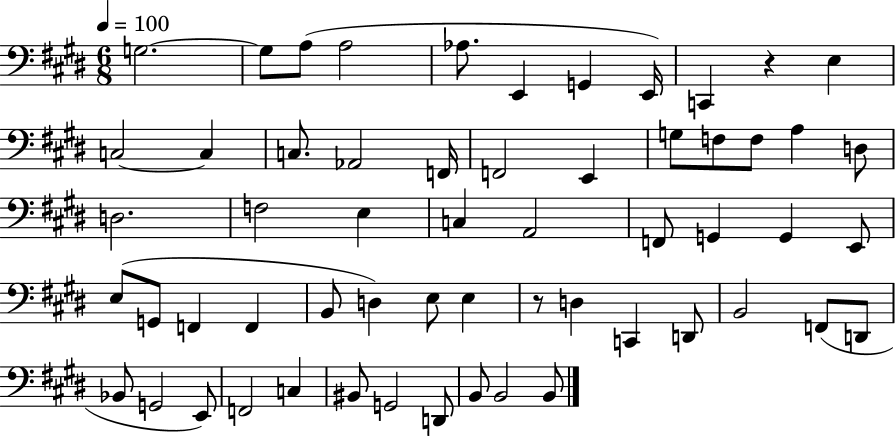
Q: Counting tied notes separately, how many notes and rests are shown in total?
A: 58